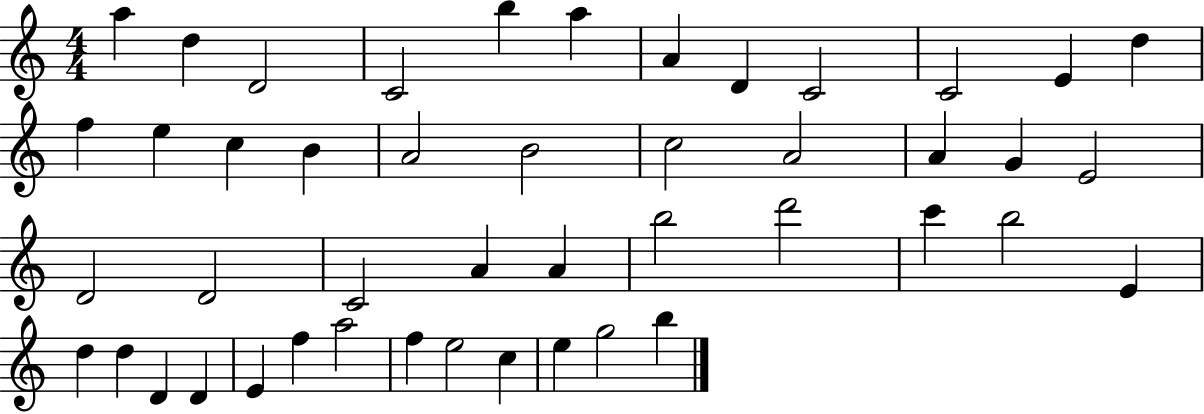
X:1
T:
M:4/4
L:1/8
K:C
a2 d2 D4 | C4 b2 a2 | A2 D2 C4 | C4 E2 d2 |
f2 e2 c2 B2 | A4 B4 | c4 A4 | A2 G2 E4 |
D4 D4 | C4 A2 A2 | b4 d'4 | c'2 b4 E2 |
d2 d2 D2 D2 | E2 f2 a4 | f2 e4 c2 | e2 g4 b2 |]